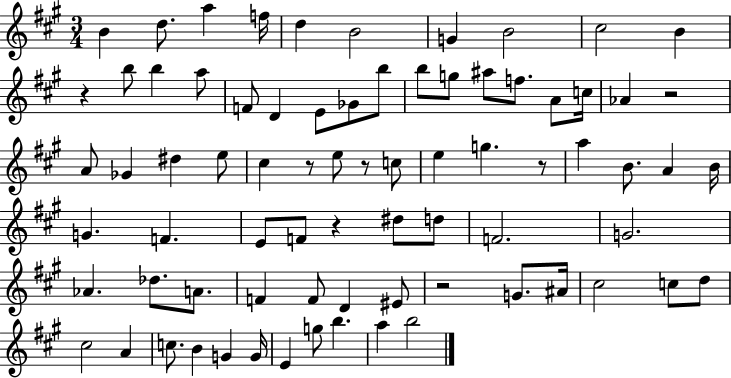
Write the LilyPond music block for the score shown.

{
  \clef treble
  \numericTimeSignature
  \time 3/4
  \key a \major
  b'4 d''8. a''4 f''16 | d''4 b'2 | g'4 b'2 | cis''2 b'4 | \break r4 b''8 b''4 a''8 | f'8 d'4 e'8 ges'8 b''8 | b''8 g''8 ais''8 f''8. a'8 c''16 | aes'4 r2 | \break a'8 ges'4 dis''4 e''8 | cis''4 r8 e''8 r8 c''8 | e''4 g''4. r8 | a''4 b'8. a'4 b'16 | \break g'4. f'4. | e'8 f'8 r4 dis''8 d''8 | f'2. | g'2. | \break aes'4. des''8. a'8. | f'4 f'8 d'4 eis'8 | r2 g'8. ais'16 | cis''2 c''8 d''8 | \break cis''2 a'4 | c''8. b'4 g'4 g'16 | e'4 g''8 b''4. | a''4 b''2 | \break \bar "|."
}